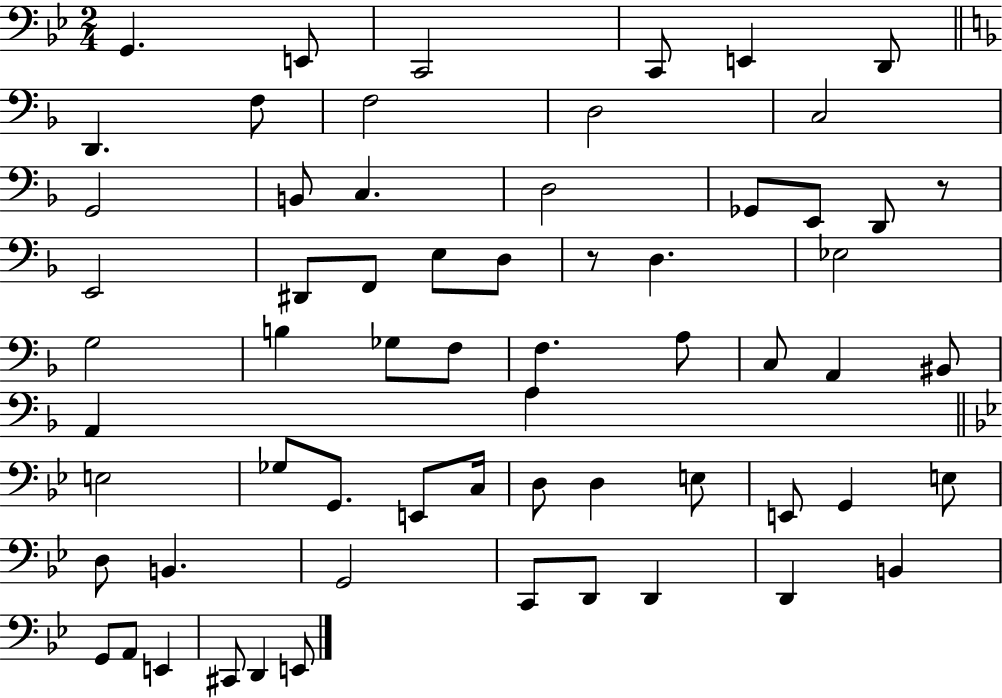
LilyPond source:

{
  \clef bass
  \numericTimeSignature
  \time 2/4
  \key bes \major
  g,4. e,8 | c,2 | c,8 e,4 d,8 | \bar "||" \break \key d \minor d,4. f8 | f2 | d2 | c2 | \break g,2 | b,8 c4. | d2 | ges,8 e,8 d,8 r8 | \break e,2 | dis,8 f,8 e8 d8 | r8 d4. | ees2 | \break g2 | b4 ges8 f8 | f4. a8 | c8 a,4 bis,8 | \break a,4 a4 | \bar "||" \break \key g \minor e2 | ges8 g,8. e,8 c16 | d8 d4 e8 | e,8 g,4 e8 | \break d8 b,4. | g,2 | c,8 d,8 d,4 | d,4 b,4 | \break g,8 a,8 e,4 | cis,8 d,4 e,8 | \bar "|."
}